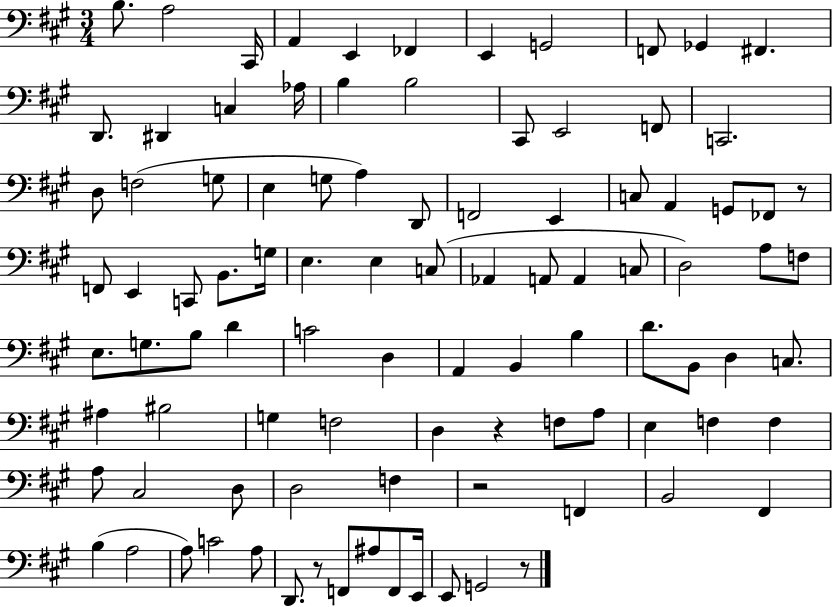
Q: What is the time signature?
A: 3/4